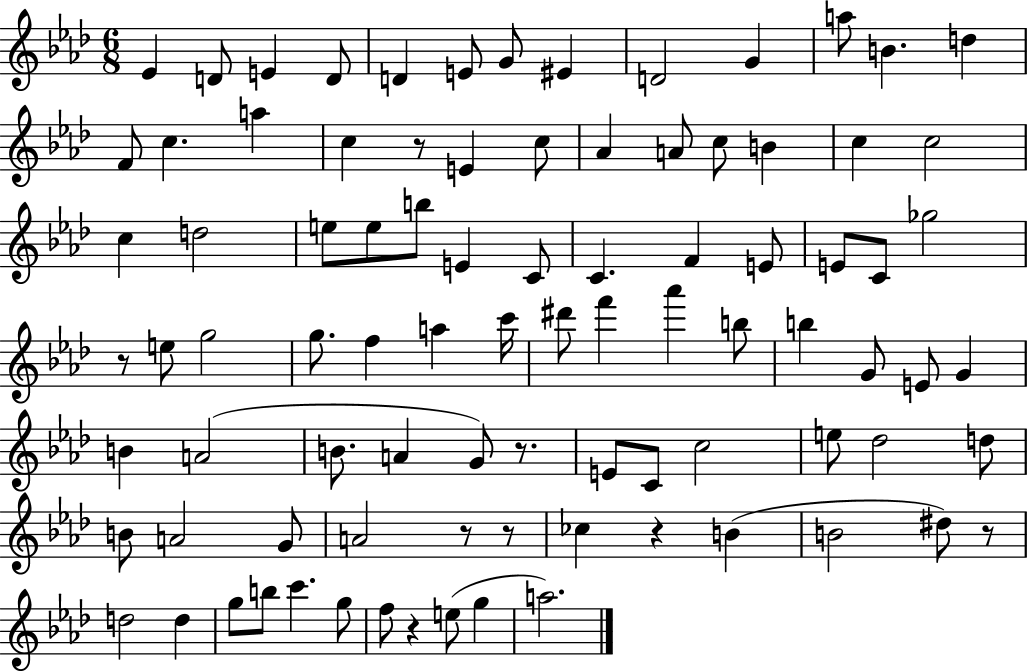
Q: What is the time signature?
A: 6/8